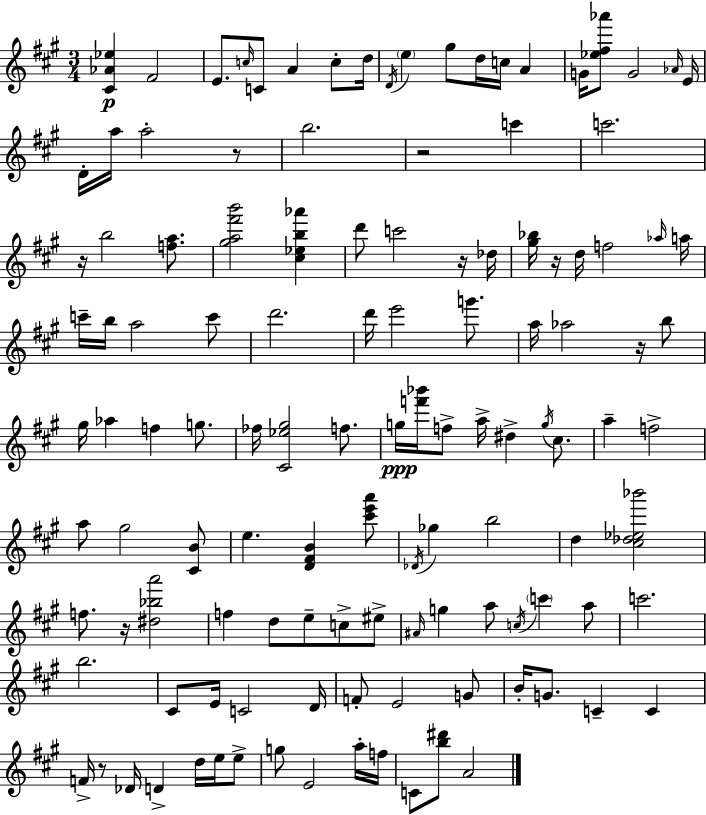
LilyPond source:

{
  \clef treble
  \numericTimeSignature
  \time 3/4
  \key a \major
  <cis' aes' ees''>4\p fis'2 | e'8. \grace { c''16 } c'8 a'4 c''8-. d''16 | \acciaccatura { d'16 } \parenthesize e''4 gis''8 d''16 c''16 a'4 | g'16 <ees'' fis'' aes'''>8 g'2 \grace { aes'16 } e'16 | \break d'16-. a''16 a''2-. r8 | b''2. | r2 c'''4 | c'''2. | \break r16 b''2 <f'' a''>8. | <gis'' a'' fis''' b'''>2 <cis'' ees'' b'' aes'''>4 | d'''8 c'''2 r16 des''16 | <gis'' bes''>16 r16 d''16 f''2 \grace { aes''16 } a''16 | \break c'''16-- b''16 a''2 c'''8 | d'''2. | d'''16 e'''2 g'''8. | a''16 aes''2 r16 b''8 | \break gis''16 aes''4 f''4 g''8. | fes''16 <cis' ees'' gis''>2 f''8. | g''16\ppp <f''' bes'''>16 f''8-> a''16-> dis''4-> \acciaccatura { g''16 } cis''8. | a''4-- f''2-> | \break a''8 gis''2 <cis' b'>8 | e''4. <d' fis' b'>4 <cis''' e''' a'''>8 | \acciaccatura { des'16 } ges''4 b''2 | d''4 <cis'' des'' ees'' bes'''>2 | \break f''8. r16 <dis'' bes'' a'''>2 | f''4 d''8 e''8-- c''8-> eis''8-> | \grace { ais'16 } g''4 a''8 \acciaccatura { c''16 } \parenthesize c'''4 a''8 | c'''2. | \break b''2. | cis'8 e'16 c'2 d'16 | f'8-. e'2 g'8 | b'16-. g'8. c'4-- c'4 | \break f'16-> r8 des'16 d'4-> d''16 e''16 e''8-> | g''8 e'2 a''16-. f''16 | c'8 <b'' dis'''>8 a'2 | \bar "|."
}